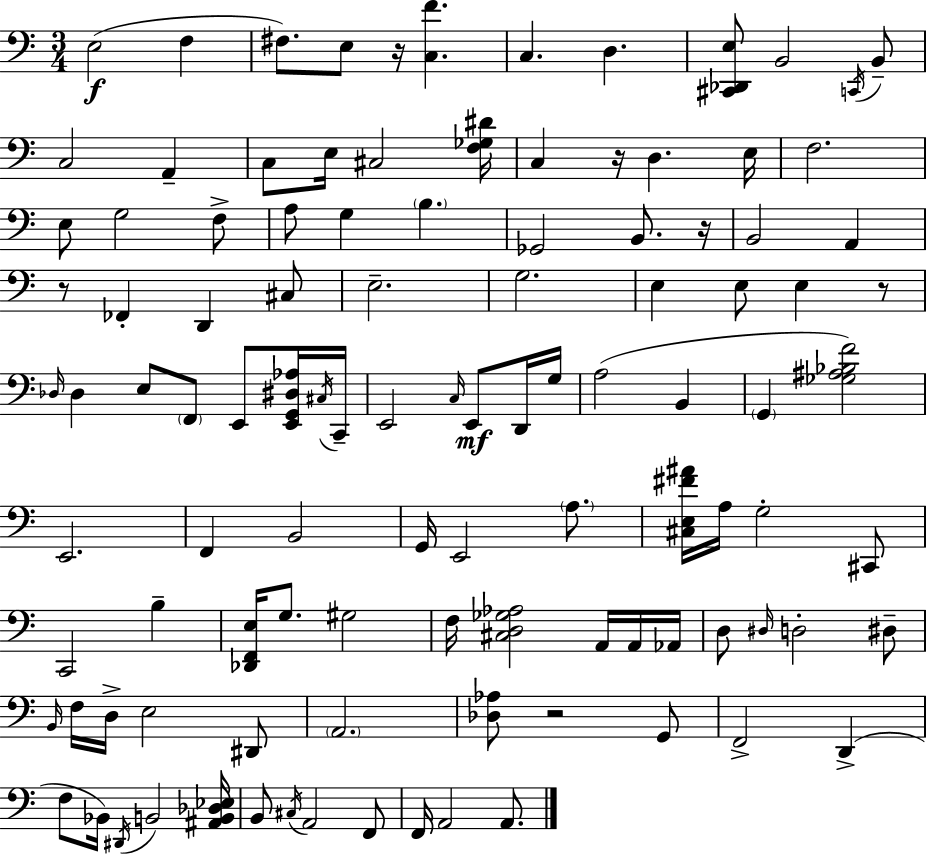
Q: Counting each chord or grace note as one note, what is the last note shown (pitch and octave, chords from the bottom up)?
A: A2